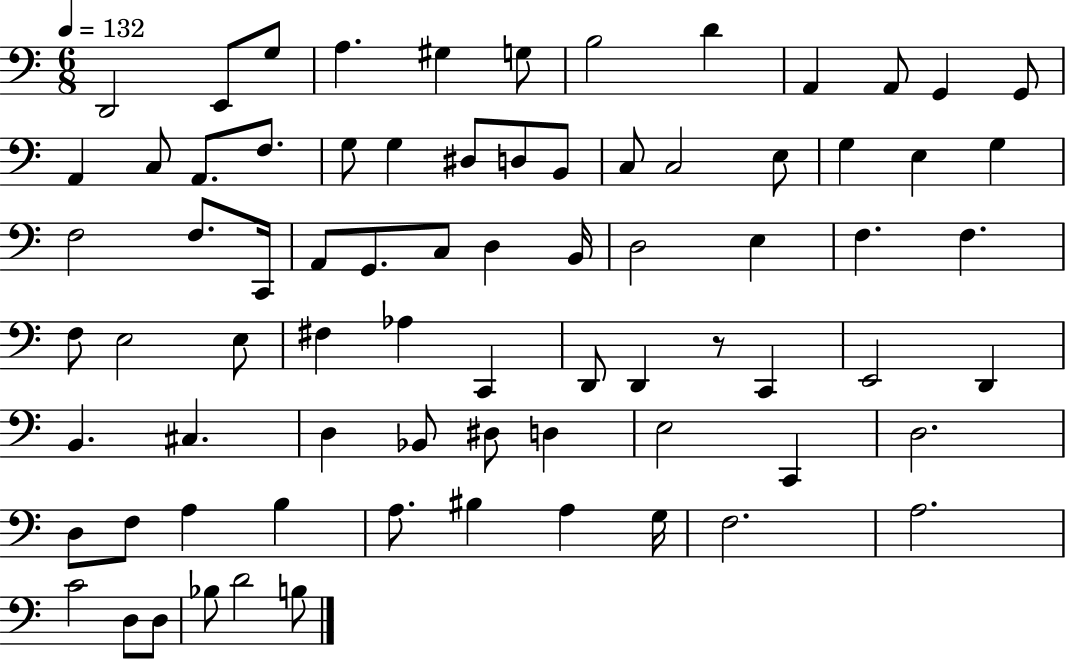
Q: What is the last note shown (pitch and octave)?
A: B3